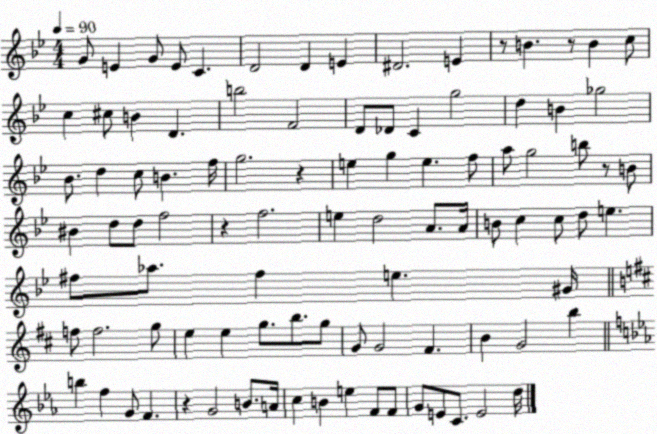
X:1
T:
M:4/4
L:1/8
Q:1/4=90
K:Bb
G =E2 G =E C3 | D4 D2 =E2 | ^D6 =E2 | z =B3 z =B2 c |
c2 ^c =B2 D3 | =b4 F4 | D _D C2 g4 | d2 =B2 _g4 |
B3/2 d2 c =B3 f/2 | g6 z2 | =e2 g2 =e3 f | a g4 =b z =B |
^B2 d d f4 | z2 f6 | =e2 d4 A3/2 A/2 | =B c2 c d =e3 |
^f _a3/2 ^f2 =e3 ^G/2 ||
K:Bm
=f =f6 g | e2 e2 g3/2 b3/2 g | G G4 F3 | B2 G4 b2 ||
K:Eb
=b2 f2 G F3 | z2 G4 =B3/2 =A/2 | c2 =B2 =e2 F F | G =E C3/2 =E4 d/2 |]